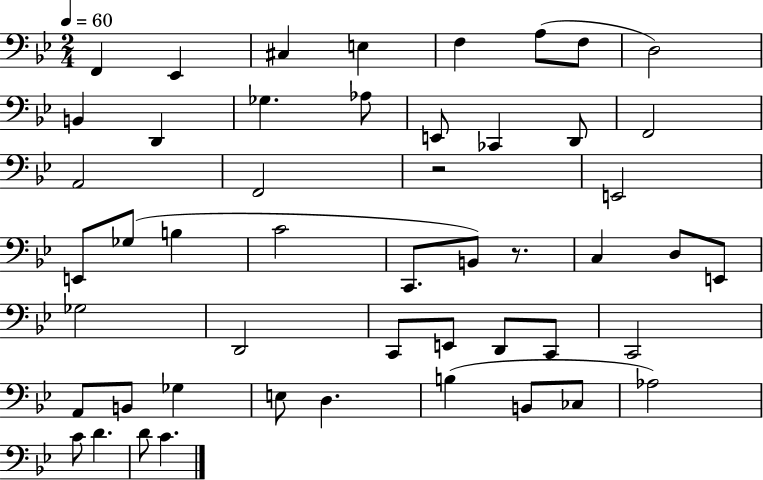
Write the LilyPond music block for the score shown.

{
  \clef bass
  \numericTimeSignature
  \time 2/4
  \key bes \major
  \tempo 4 = 60
  f,4 ees,4 | cis4 e4 | f4 a8( f8 | d2) | \break b,4 d,4 | ges4. aes8 | e,8 ces,4 d,8 | f,2 | \break a,2 | f,2 | r2 | e,2 | \break e,8 ges8( b4 | c'2 | c,8. b,8) r8. | c4 d8 e,8 | \break ges2 | d,2 | c,8 e,8 d,8 c,8 | c,2 | \break a,8 b,8 ges4 | e8 d4. | b4( b,8 ces8 | aes2) | \break c'8 d'4. | d'8 c'4. | \bar "|."
}